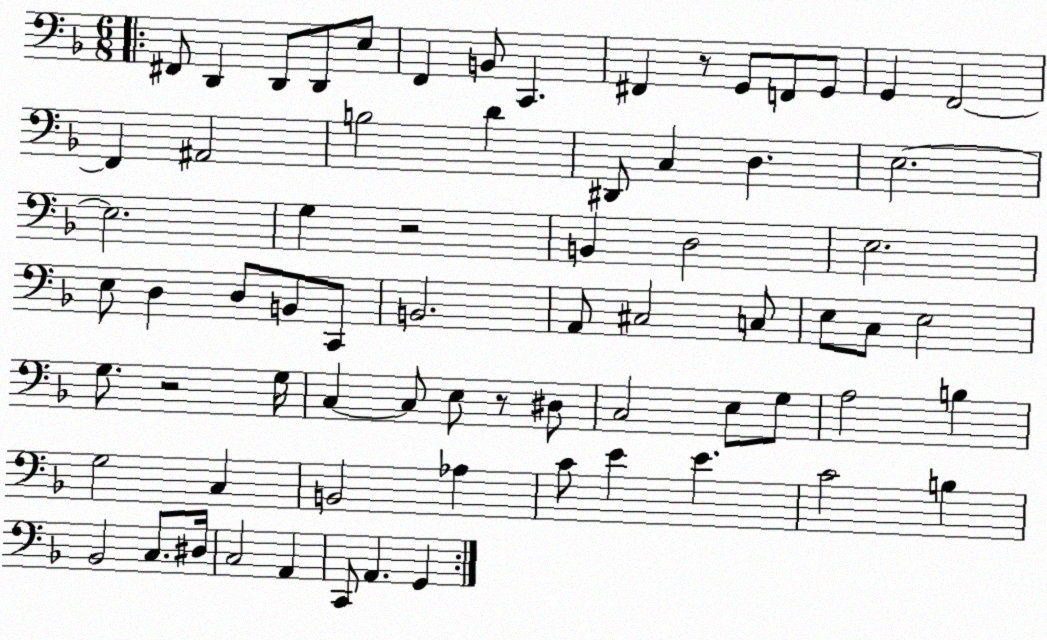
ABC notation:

X:1
T:
M:6/8
L:1/8
K:F clef=bass
|: ^F,, D,,2 D,, D,, E, | F,,2 =B,, C,,3 | ^F,,2 z G,, =F,, G,, | G,,2 F,,4- |
F,,2 ^A,,4 | =B,4 D2 | ^D,, C,2 =D,3 | E,6- |
E,6 | G,2 z4 | =B,,2 D,4 | E,6 |
E, D,2 D, =B,, C,, | =B,,6 | A,, ^C,4 =C, | E, C, E,4 |
G,3/2 z4 G,/2 | C,2- C, E, z ^D, | C,4 E, G, | A,4 =B,2 |
G,4 C,2 | =B,,4 _A,2 | C E2 E3 | C4 =B,2 |
B,,4 C,3/2 ^D,/2 | C,4 A,,2 | C,, A,,3 G,,2 :|